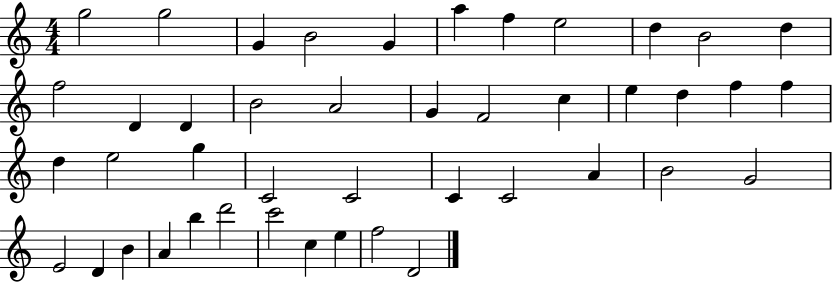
X:1
T:
M:4/4
L:1/8
K:C
g4 g4 | G2 B4 G2 | a2 f2 e4 | d2 B4 d2 |
f4 D2 D2 | B4 A4 | G2 F4 c2 | e2 d2 f2 f2 |
d2 e4 g2 | C4 C4 | C2 C4 A2 | B4 G4 |
E4 D2 B2 | A2 b2 d'4 | c'4 c2 e2 | f4 D4 |]